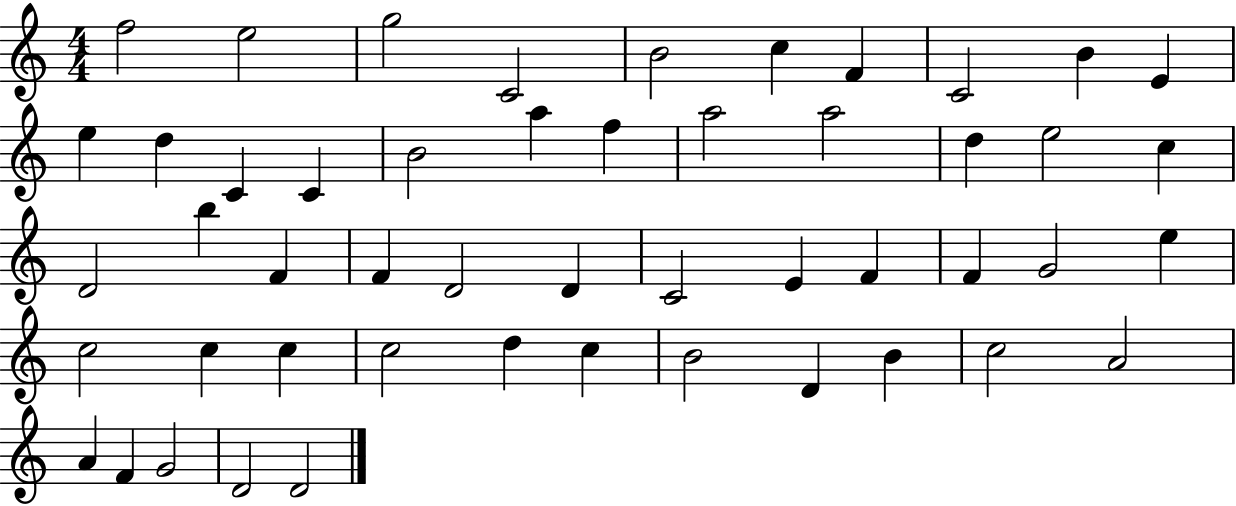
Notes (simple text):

F5/h E5/h G5/h C4/h B4/h C5/q F4/q C4/h B4/q E4/q E5/q D5/q C4/q C4/q B4/h A5/q F5/q A5/h A5/h D5/q E5/h C5/q D4/h B5/q F4/q F4/q D4/h D4/q C4/h E4/q F4/q F4/q G4/h E5/q C5/h C5/q C5/q C5/h D5/q C5/q B4/h D4/q B4/q C5/h A4/h A4/q F4/q G4/h D4/h D4/h